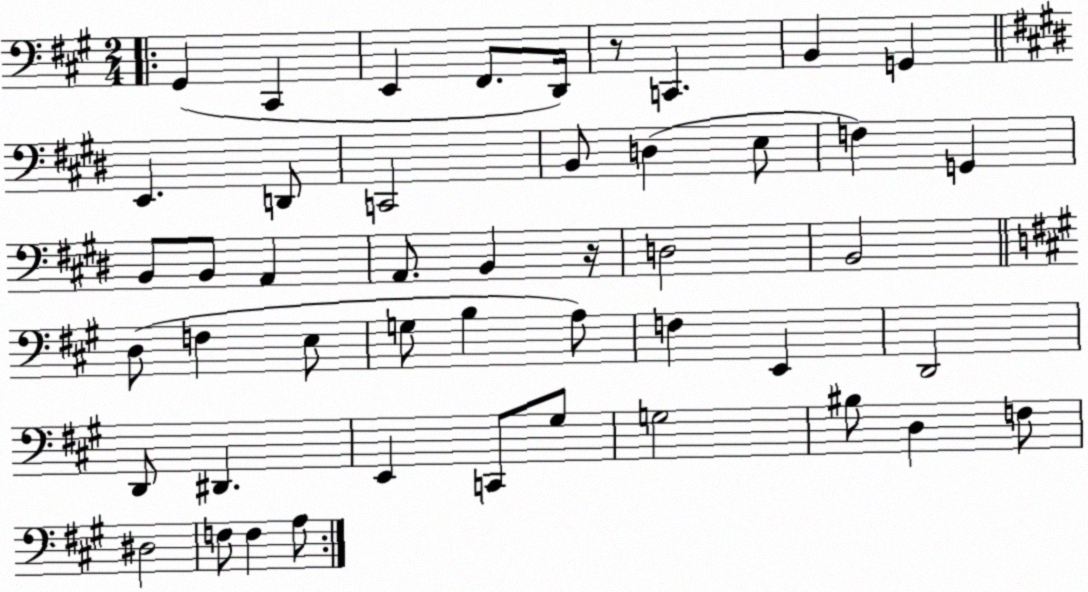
X:1
T:
M:2/4
L:1/8
K:A clef=bass
|: (G,,2 C,,2 | E,,2 F,,3/2 D,,/2) | z =C,,3 | B,,2 =G,,2 ||
K:E clef=bass
E,,3 =D,, | =C,,4 | B,, (=D,2 E, | =F,2) =G,,2 |
B,, B,, A,,2 | A,,3/2 B,,2 z/2 | =D,4 | B,,4 ||
K:A clef=bass
(D, =F,2 E, | =G, B,2 A,) | =F,2 E,,2 | D,,4 |
D,, ^D,,3 | E,,2 =C,, G, | =G,4 | ^B, D,2 =F, |
^D,4 | =F, =F,2 A, :|